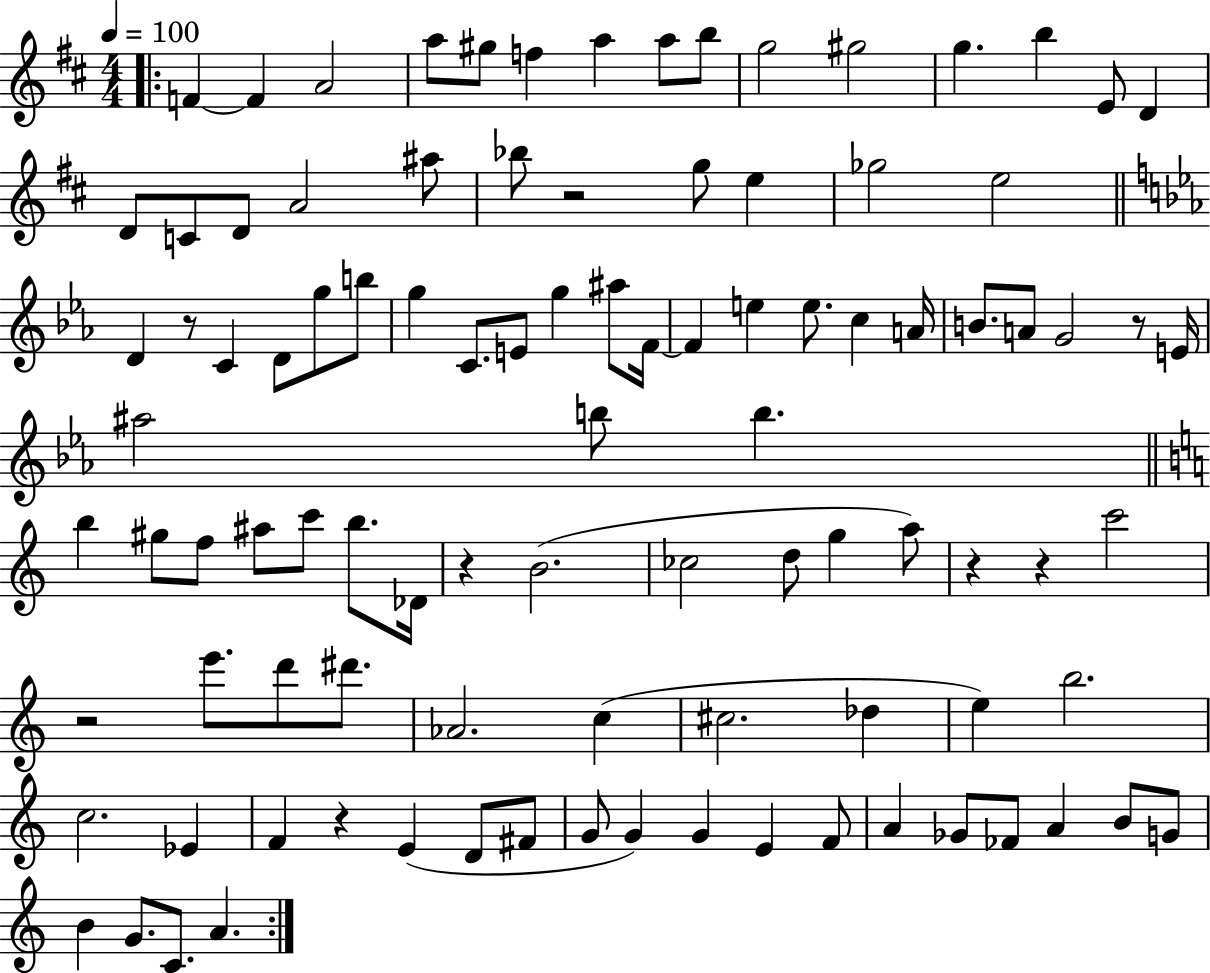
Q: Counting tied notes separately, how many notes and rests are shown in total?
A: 99